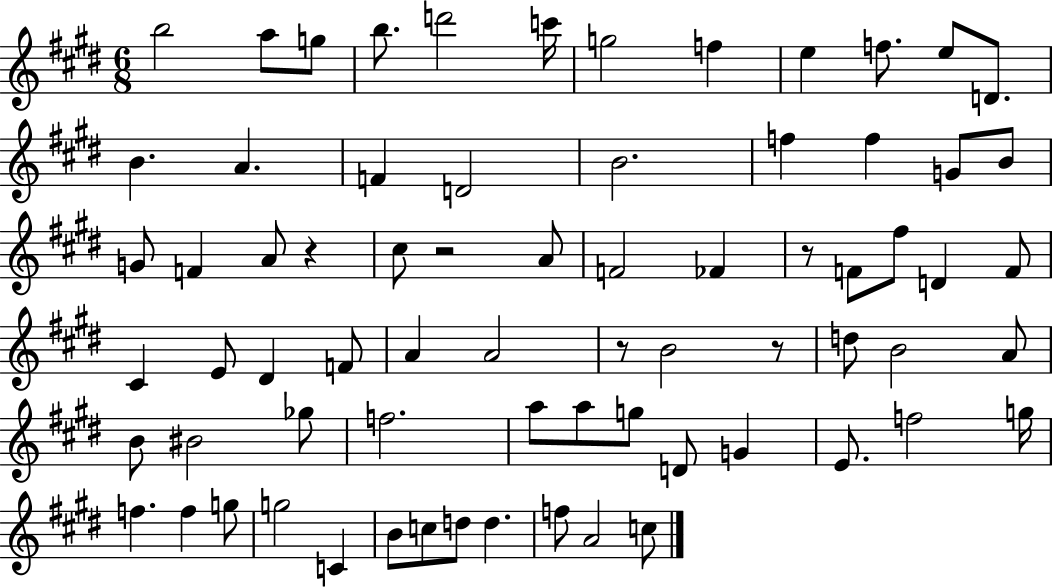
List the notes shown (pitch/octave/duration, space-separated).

B5/h A5/e G5/e B5/e. D6/h C6/s G5/h F5/q E5/q F5/e. E5/e D4/e. B4/q. A4/q. F4/q D4/h B4/h. F5/q F5/q G4/e B4/e G4/e F4/q A4/e R/q C#5/e R/h A4/e F4/h Fb4/q R/e F4/e F#5/e D4/q F4/e C#4/q E4/e D#4/q F4/e A4/q A4/h R/e B4/h R/e D5/e B4/h A4/e B4/e B#4/h Gb5/e F5/h. A5/e A5/e G5/e D4/e G4/q E4/e. F5/h G5/s F5/q. F5/q G5/e G5/h C4/q B4/e C5/e D5/e D5/q. F5/e A4/h C5/e